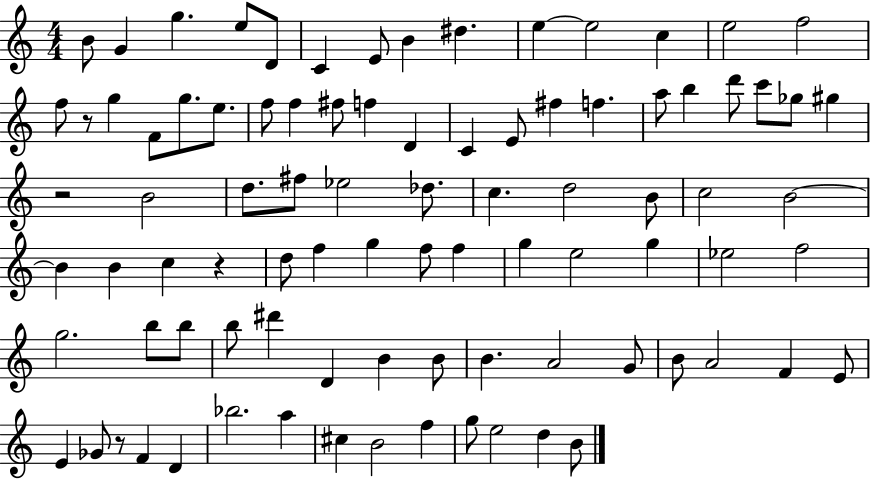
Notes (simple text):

B4/e G4/q G5/q. E5/e D4/e C4/q E4/e B4/q D#5/q. E5/q E5/h C5/q E5/h F5/h F5/e R/e G5/q F4/e G5/e. E5/e. F5/e F5/q F#5/e F5/q D4/q C4/q E4/e F#5/q F5/q. A5/e B5/q D6/e C6/e Gb5/e G#5/q R/h B4/h D5/e. F#5/e Eb5/h Db5/e. C5/q. D5/h B4/e C5/h B4/h B4/q B4/q C5/q R/q D5/e F5/q G5/q F5/e F5/q G5/q E5/h G5/q Eb5/h F5/h G5/h. B5/e B5/e B5/e D#6/q D4/q B4/q B4/e B4/q. A4/h G4/e B4/e A4/h F4/q E4/e E4/q Gb4/e R/e F4/q D4/q Bb5/h. A5/q C#5/q B4/h F5/q G5/e E5/h D5/q B4/e